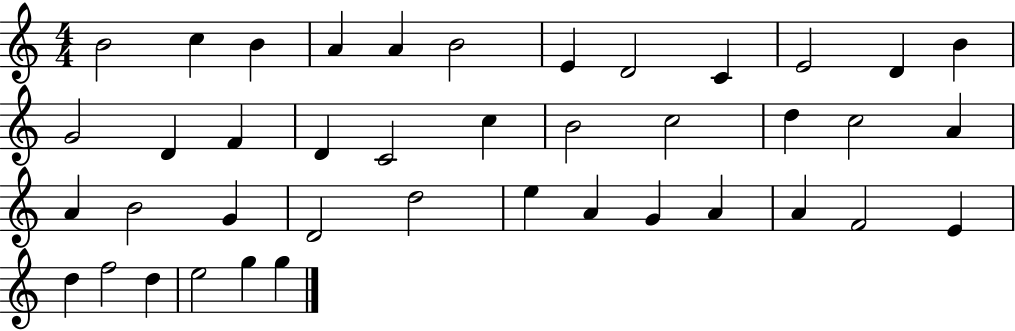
{
  \clef treble
  \numericTimeSignature
  \time 4/4
  \key c \major
  b'2 c''4 b'4 | a'4 a'4 b'2 | e'4 d'2 c'4 | e'2 d'4 b'4 | \break g'2 d'4 f'4 | d'4 c'2 c''4 | b'2 c''2 | d''4 c''2 a'4 | \break a'4 b'2 g'4 | d'2 d''2 | e''4 a'4 g'4 a'4 | a'4 f'2 e'4 | \break d''4 f''2 d''4 | e''2 g''4 g''4 | \bar "|."
}